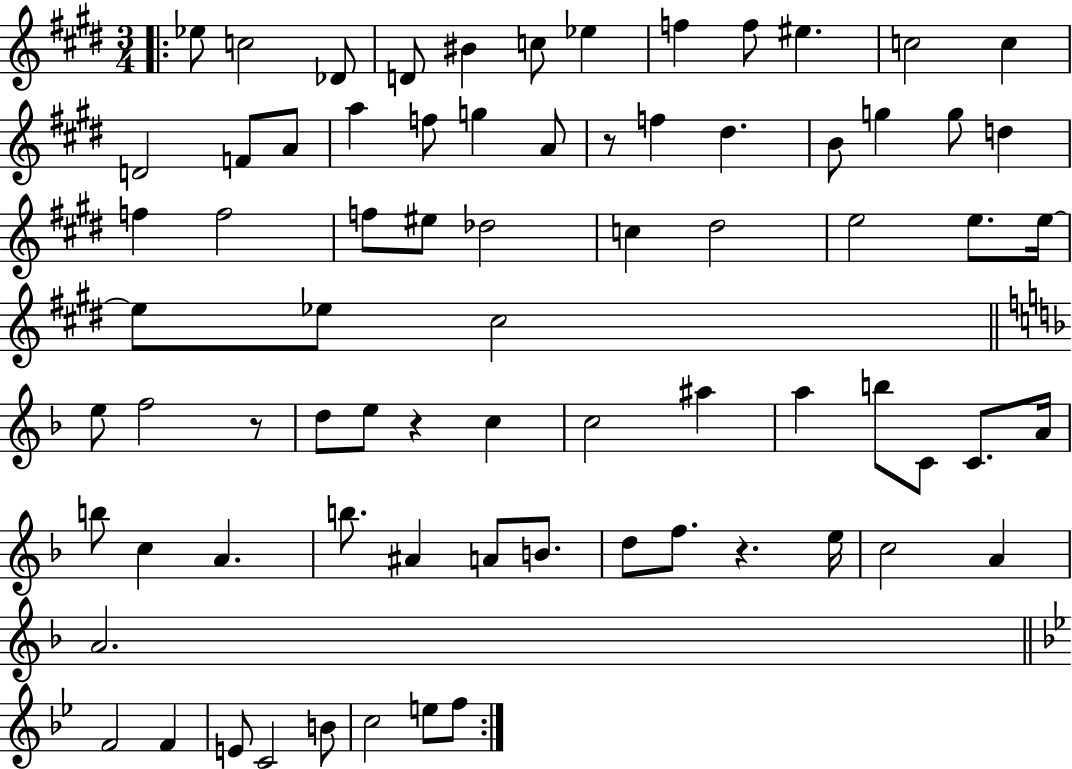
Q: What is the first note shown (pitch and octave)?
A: Eb5